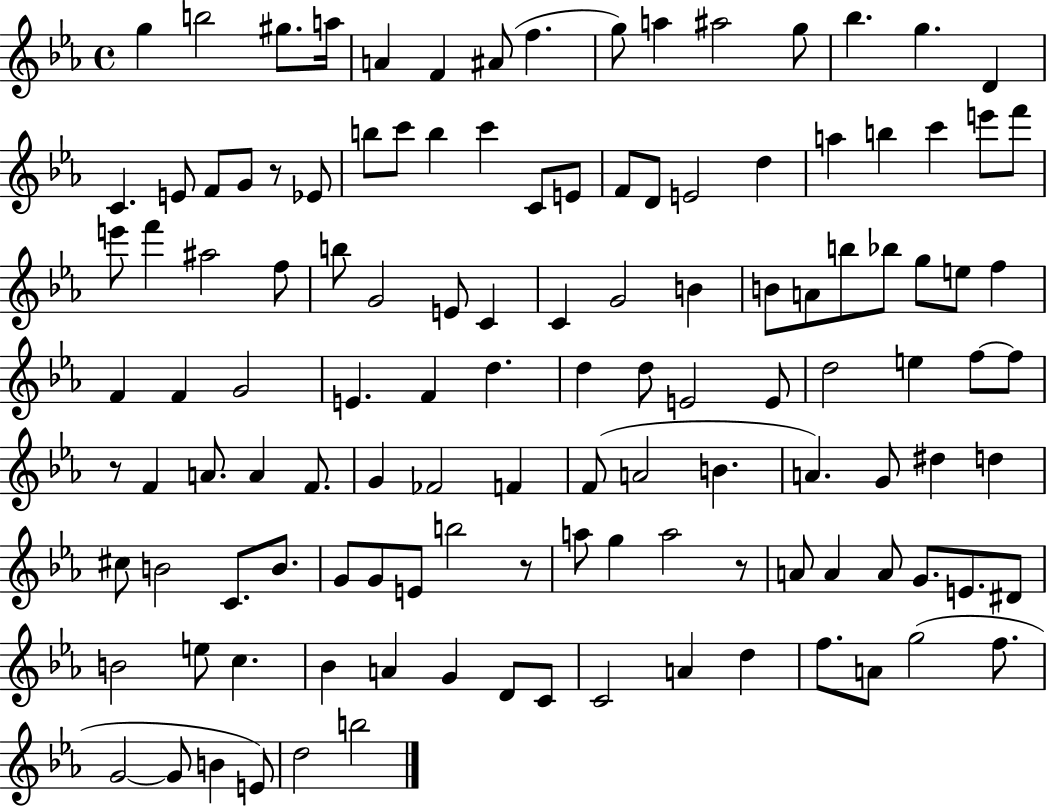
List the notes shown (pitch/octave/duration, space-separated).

G5/q B5/h G#5/e. A5/s A4/q F4/q A#4/e F5/q. G5/e A5/q A#5/h G5/e Bb5/q. G5/q. D4/q C4/q. E4/e F4/e G4/e R/e Eb4/e B5/e C6/e B5/q C6/q C4/e E4/e F4/e D4/e E4/h D5/q A5/q B5/q C6/q E6/e F6/e E6/e F6/q A#5/h F5/e B5/e G4/h E4/e C4/q C4/q G4/h B4/q B4/e A4/e B5/e Bb5/e G5/e E5/e F5/q F4/q F4/q G4/h E4/q. F4/q D5/q. D5/q D5/e E4/h E4/e D5/h E5/q F5/e F5/e R/e F4/q A4/e. A4/q F4/e. G4/q Fb4/h F4/q F4/e A4/h B4/q. A4/q. G4/e D#5/q D5/q C#5/e B4/h C4/e. B4/e. G4/e G4/e E4/e B5/h R/e A5/e G5/q A5/h R/e A4/e A4/q A4/e G4/e. E4/e. D#4/e B4/h E5/e C5/q. Bb4/q A4/q G4/q D4/e C4/e C4/h A4/q D5/q F5/e. A4/e G5/h F5/e. G4/h G4/e B4/q E4/e D5/h B5/h